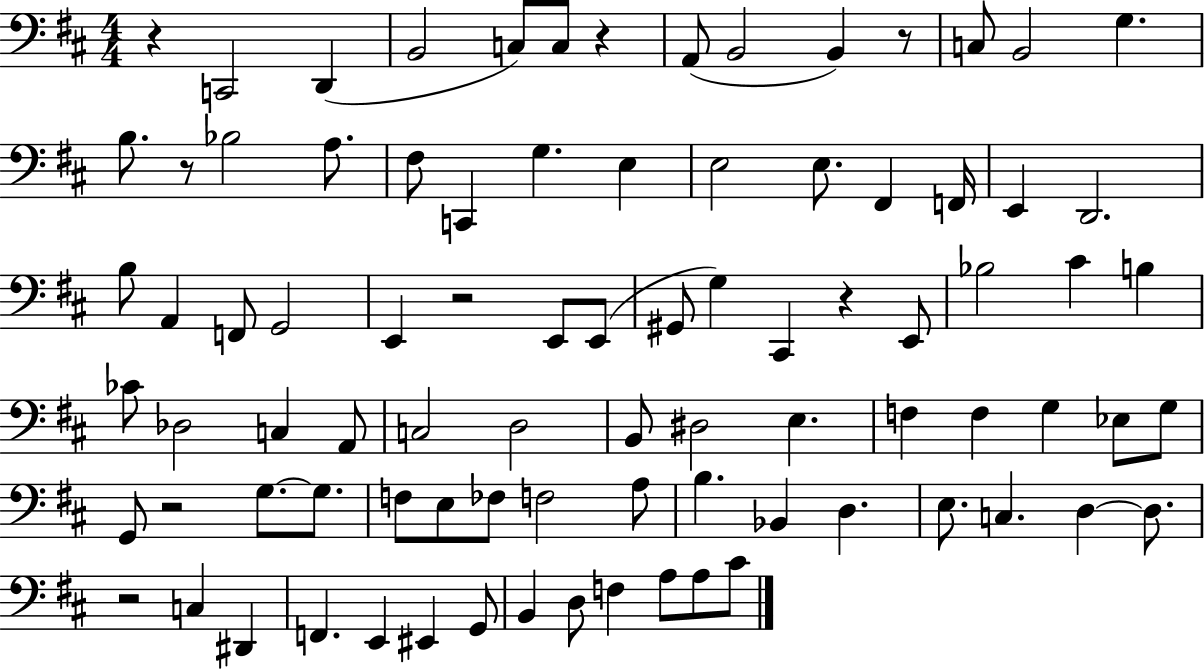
R/q C2/h D2/q B2/h C3/e C3/e R/q A2/e B2/h B2/q R/e C3/e B2/h G3/q. B3/e. R/e Bb3/h A3/e. F#3/e C2/q G3/q. E3/q E3/h E3/e. F#2/q F2/s E2/q D2/h. B3/e A2/q F2/e G2/h E2/q R/h E2/e E2/e G#2/e G3/q C#2/q R/q E2/e Bb3/h C#4/q B3/q Cb4/e Db3/h C3/q A2/e C3/h D3/h B2/e D#3/h E3/q. F3/q F3/q G3/q Eb3/e G3/e G2/e R/h G3/e. G3/e. F3/e E3/e Fb3/e F3/h A3/e B3/q. Bb2/q D3/q. E3/e. C3/q. D3/q D3/e. R/h C3/q D#2/q F2/q. E2/q E#2/q G2/e B2/q D3/e F3/q A3/e A3/e C#4/e